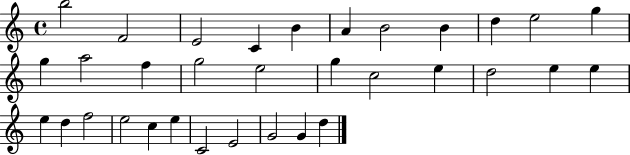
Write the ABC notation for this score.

X:1
T:
M:C
L:1/8
K:C
b4 F4 | E4 C2 B2 | A2 B4 B2 | d2 e4 g2 |
g2 a4 f2 | g4 e4 | g2 c4 e2 | d4 e2 e2 |
e2 d2 f4 | e4 c2 e2 | C4 E4 | G4 G2 d2 |]